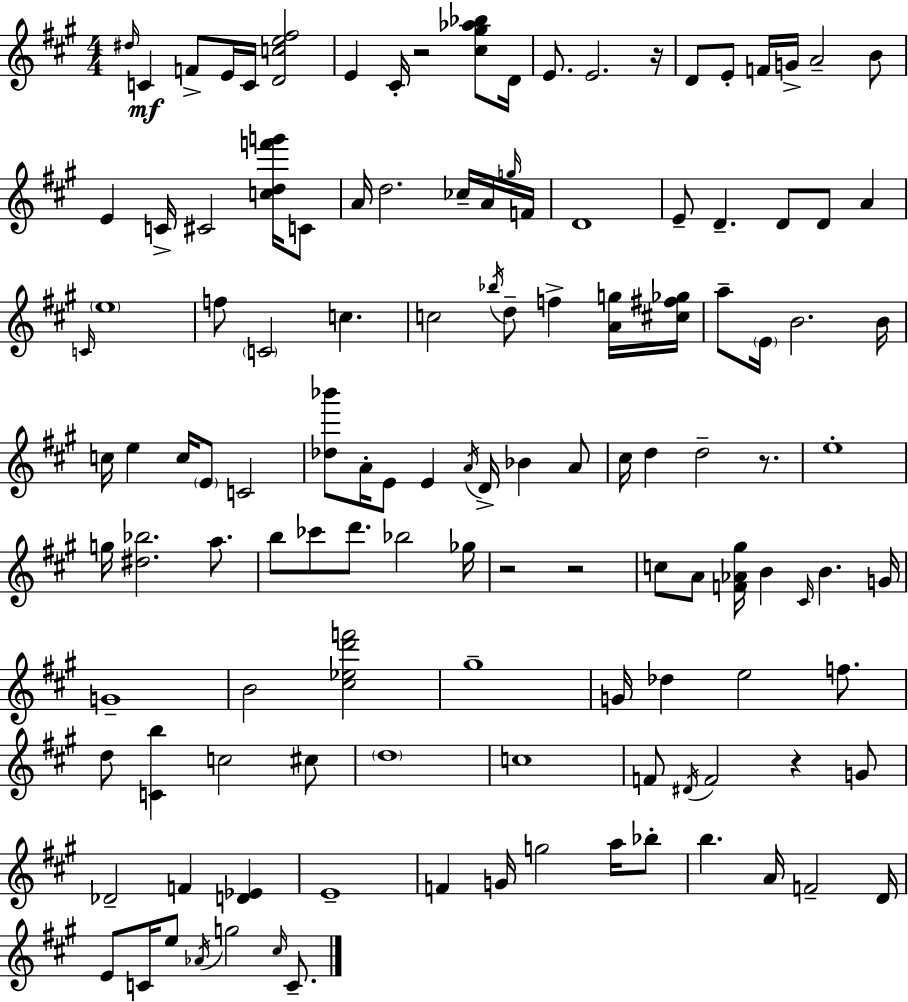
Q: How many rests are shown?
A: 6